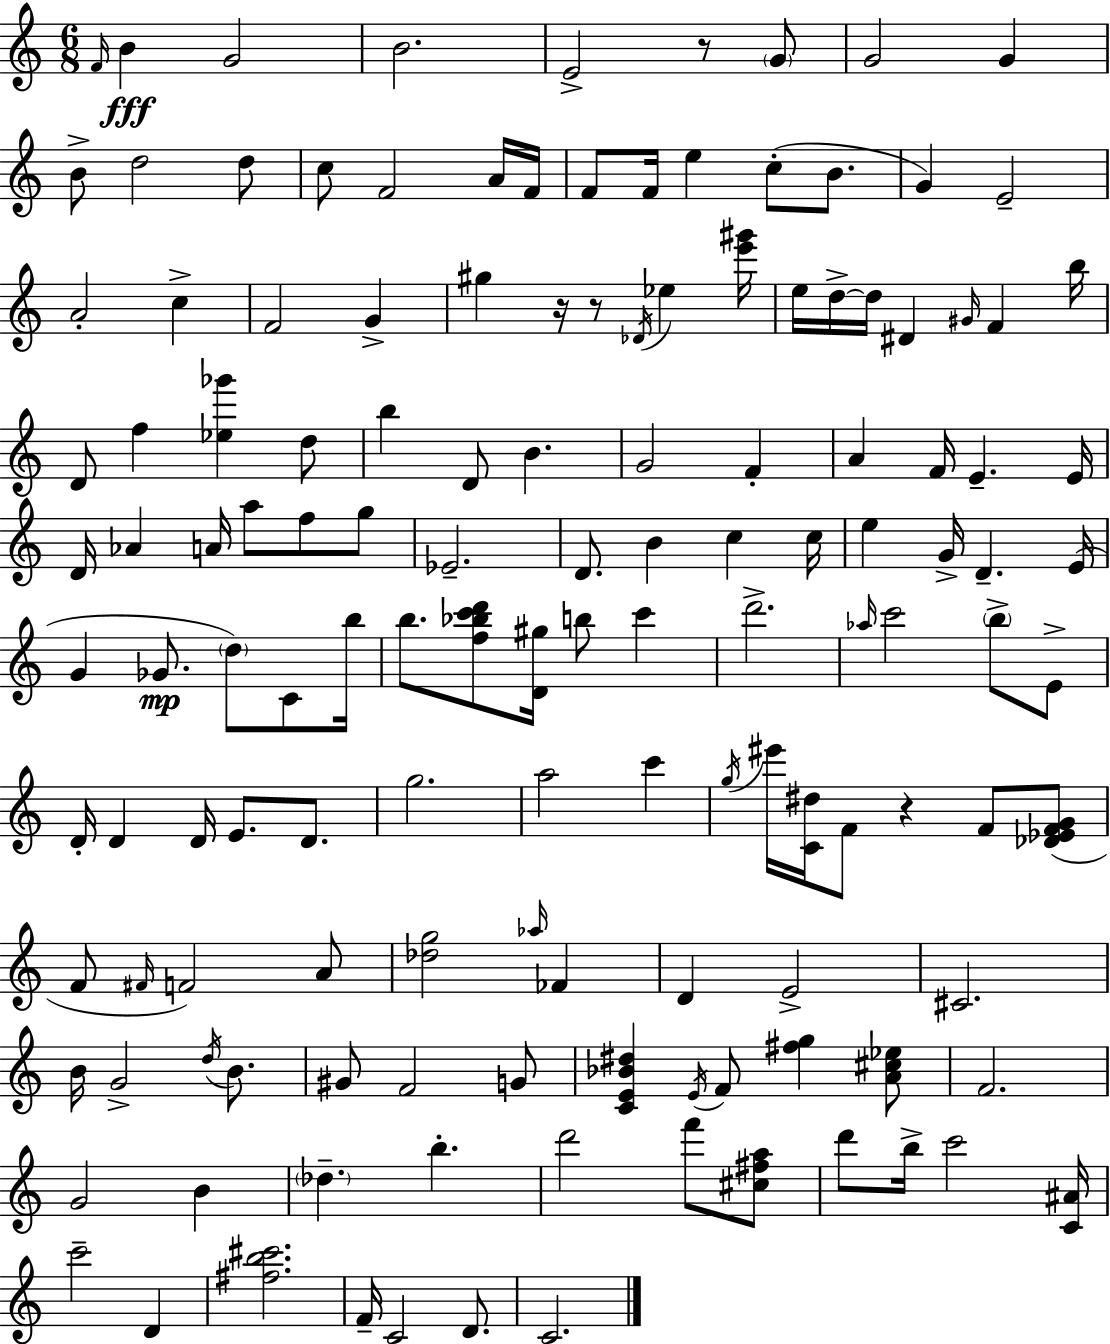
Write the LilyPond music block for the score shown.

{
  \clef treble
  \numericTimeSignature
  \time 6/8
  \key a \minor
  \grace { f'16 }\fff b'4 g'2 | b'2. | e'2-> r8 \parenthesize g'8 | g'2 g'4 | \break b'8-> d''2 d''8 | c''8 f'2 a'16 f'16 | f'8 f'16 e''4 c''8-.( b'8. | g'4) e'2-- | \break a'2-. c''4-> | f'2 g'4-> | gis''4 r16 r8 \acciaccatura { des'16 } ees''4 <e''' gis'''>16 | e''16 d''16->~ d''16 dis'4 \grace { gis'16 } f'4 b''16 | \break d'8 f''4 <ees'' ges'''>4 d''8 | b''4 d'8 b'4. | g'2 f'4-. | a'4 f'16 e'4.-- e'16 | \break d'16 aes'4 a'16 a''8 f''8 g''8 | ees'2.-- | d'8. b'4 c''4 c''16 | e''4 g'16-> d'4.-- e'16( | \break g'4 ges'8.\mp \parenthesize d''8) c'8 b''16 | b''8. <f'' bes'' c''' d'''>8 <d' gis''>16 b''8 c'''4 | d'''2.-> | \grace { aes''16 } c'''2 \parenthesize b''8-> e'8-> | \break d'16-. d'4 d'16 e'8. d'8. | g''2. | a''2 c'''4 | \acciaccatura { g''16 } eis'''16 <c' dis''>16 f'8 r4 f'8 <des' ees' f' g'>8( | \break f'8 \grace { fis'16 } f'2) a'8 | <des'' g''>2 \grace { aes''16 } fes'4 | d'4 e'2-> | cis'2. | \break b'16 g'2-> \acciaccatura { d''16 } b'8. | gis'8 f'2 g'8 | <c' e' bes' dis''>4 \acciaccatura { e'16 } f'8 <fis'' g''>4 <a' cis'' ees''>8 | f'2. | \break g'2 b'4 | \parenthesize des''4.-- b''4.-. | d'''2 f'''8 <cis'' fis'' a''>8 | d'''8 b''16-> c'''2 <c' ais'>16 | \break c'''2-- d'4 | <fis'' b'' cis'''>2. | f'16-- c'2 d'8. | c'2. | \break \bar "|."
}